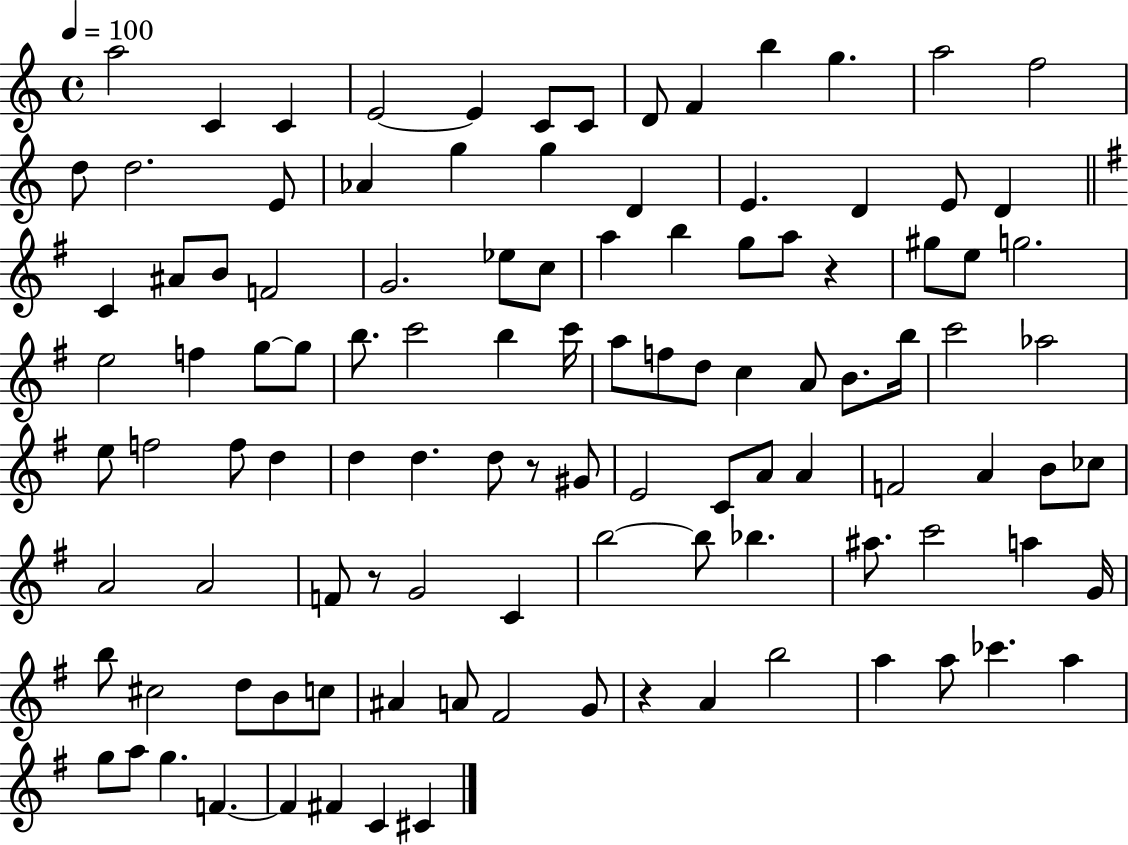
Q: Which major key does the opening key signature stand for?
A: C major